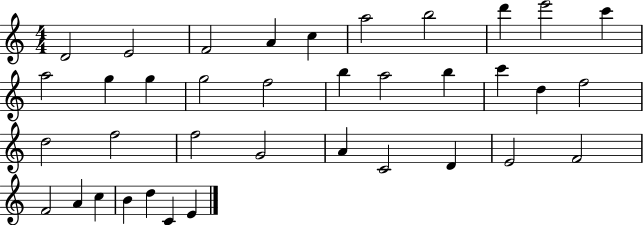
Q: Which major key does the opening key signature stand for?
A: C major